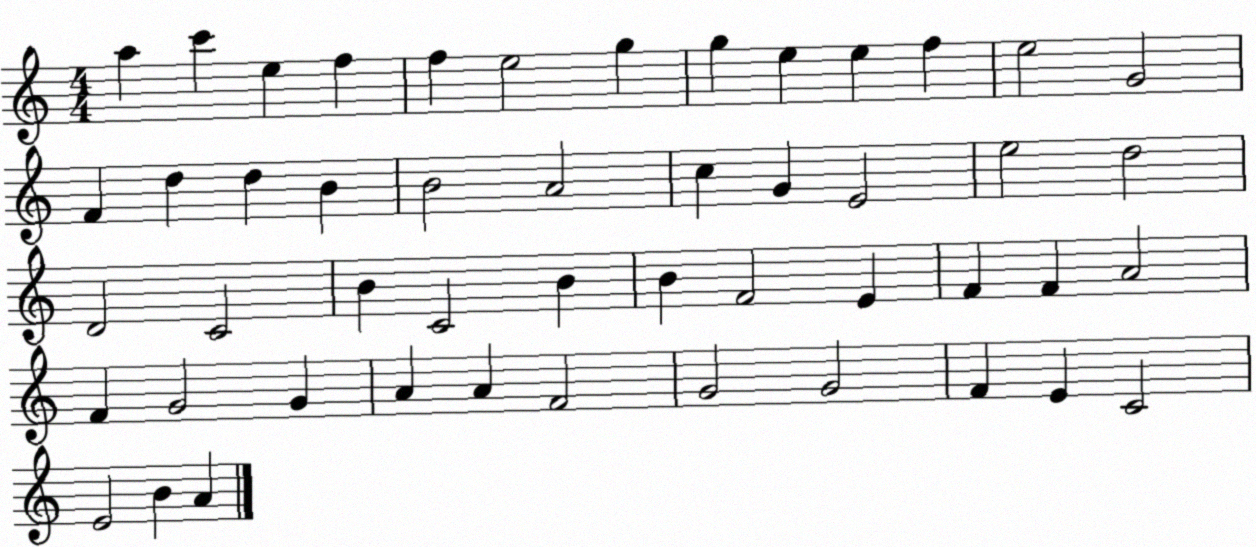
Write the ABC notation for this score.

X:1
T:
M:4/4
L:1/8
K:C
a2 c'2 e2 f2 | f2 e4 g2 | g2 e2 e2 f2 | e4 G4 |
F2 d2 d2 B2 | B4 A4 | c2 G2 E4 | e4 d4 |
D4 C4 | B2 C4 B2 | B2 F4 E2 | F2 F2 A4 |
F2 G4 G2 | A2 A2 F4 | G4 G4 | F2 E2 C4 |
E4 B2 A2 |]